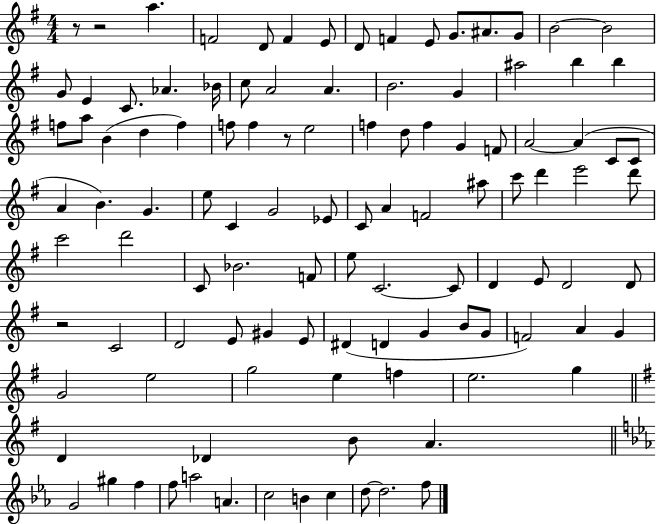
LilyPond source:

{
  \clef treble
  \numericTimeSignature
  \time 4/4
  \key g \major
  r8 r2 a''4. | f'2 d'8 f'4 e'8 | d'8 f'4 e'8 g'8. ais'8. g'8 | b'2~ b'2 | \break g'8 e'4 c'8. aes'4. bes'16 | c''8 a'2 a'4. | b'2. g'4 | ais''2 b''4 b''4 | \break f''8 a''8 b'4( d''4 f''4) | f''8 f''4 r8 e''2 | f''4 d''8 f''4 g'4 f'8 | a'2~ a'4( c'8 c'8 | \break a'4 b'4.) g'4. | e''8 c'4 g'2 ees'8 | c'8 a'4 f'2 ais''8 | c'''8 d'''4 e'''2 d'''8 | \break c'''2 d'''2 | c'8 bes'2. f'8 | e''8 c'2.~ c'8 | d'4 e'8 d'2 d'8 | \break r2 c'2 | d'2 e'8 gis'4 e'8 | dis'4( d'4 g'4 b'8 g'8 | f'2) a'4 g'4 | \break g'2 e''2 | g''2 e''4 f''4 | e''2. g''4 | \bar "||" \break \key g \major d'4 des'4 b'8 a'4. | \bar "||" \break \key c \minor g'2 gis''4 f''4 | f''8 a''2 a'4. | c''2 b'4 c''4 | d''8~ d''2. f''8 | \break \bar "|."
}